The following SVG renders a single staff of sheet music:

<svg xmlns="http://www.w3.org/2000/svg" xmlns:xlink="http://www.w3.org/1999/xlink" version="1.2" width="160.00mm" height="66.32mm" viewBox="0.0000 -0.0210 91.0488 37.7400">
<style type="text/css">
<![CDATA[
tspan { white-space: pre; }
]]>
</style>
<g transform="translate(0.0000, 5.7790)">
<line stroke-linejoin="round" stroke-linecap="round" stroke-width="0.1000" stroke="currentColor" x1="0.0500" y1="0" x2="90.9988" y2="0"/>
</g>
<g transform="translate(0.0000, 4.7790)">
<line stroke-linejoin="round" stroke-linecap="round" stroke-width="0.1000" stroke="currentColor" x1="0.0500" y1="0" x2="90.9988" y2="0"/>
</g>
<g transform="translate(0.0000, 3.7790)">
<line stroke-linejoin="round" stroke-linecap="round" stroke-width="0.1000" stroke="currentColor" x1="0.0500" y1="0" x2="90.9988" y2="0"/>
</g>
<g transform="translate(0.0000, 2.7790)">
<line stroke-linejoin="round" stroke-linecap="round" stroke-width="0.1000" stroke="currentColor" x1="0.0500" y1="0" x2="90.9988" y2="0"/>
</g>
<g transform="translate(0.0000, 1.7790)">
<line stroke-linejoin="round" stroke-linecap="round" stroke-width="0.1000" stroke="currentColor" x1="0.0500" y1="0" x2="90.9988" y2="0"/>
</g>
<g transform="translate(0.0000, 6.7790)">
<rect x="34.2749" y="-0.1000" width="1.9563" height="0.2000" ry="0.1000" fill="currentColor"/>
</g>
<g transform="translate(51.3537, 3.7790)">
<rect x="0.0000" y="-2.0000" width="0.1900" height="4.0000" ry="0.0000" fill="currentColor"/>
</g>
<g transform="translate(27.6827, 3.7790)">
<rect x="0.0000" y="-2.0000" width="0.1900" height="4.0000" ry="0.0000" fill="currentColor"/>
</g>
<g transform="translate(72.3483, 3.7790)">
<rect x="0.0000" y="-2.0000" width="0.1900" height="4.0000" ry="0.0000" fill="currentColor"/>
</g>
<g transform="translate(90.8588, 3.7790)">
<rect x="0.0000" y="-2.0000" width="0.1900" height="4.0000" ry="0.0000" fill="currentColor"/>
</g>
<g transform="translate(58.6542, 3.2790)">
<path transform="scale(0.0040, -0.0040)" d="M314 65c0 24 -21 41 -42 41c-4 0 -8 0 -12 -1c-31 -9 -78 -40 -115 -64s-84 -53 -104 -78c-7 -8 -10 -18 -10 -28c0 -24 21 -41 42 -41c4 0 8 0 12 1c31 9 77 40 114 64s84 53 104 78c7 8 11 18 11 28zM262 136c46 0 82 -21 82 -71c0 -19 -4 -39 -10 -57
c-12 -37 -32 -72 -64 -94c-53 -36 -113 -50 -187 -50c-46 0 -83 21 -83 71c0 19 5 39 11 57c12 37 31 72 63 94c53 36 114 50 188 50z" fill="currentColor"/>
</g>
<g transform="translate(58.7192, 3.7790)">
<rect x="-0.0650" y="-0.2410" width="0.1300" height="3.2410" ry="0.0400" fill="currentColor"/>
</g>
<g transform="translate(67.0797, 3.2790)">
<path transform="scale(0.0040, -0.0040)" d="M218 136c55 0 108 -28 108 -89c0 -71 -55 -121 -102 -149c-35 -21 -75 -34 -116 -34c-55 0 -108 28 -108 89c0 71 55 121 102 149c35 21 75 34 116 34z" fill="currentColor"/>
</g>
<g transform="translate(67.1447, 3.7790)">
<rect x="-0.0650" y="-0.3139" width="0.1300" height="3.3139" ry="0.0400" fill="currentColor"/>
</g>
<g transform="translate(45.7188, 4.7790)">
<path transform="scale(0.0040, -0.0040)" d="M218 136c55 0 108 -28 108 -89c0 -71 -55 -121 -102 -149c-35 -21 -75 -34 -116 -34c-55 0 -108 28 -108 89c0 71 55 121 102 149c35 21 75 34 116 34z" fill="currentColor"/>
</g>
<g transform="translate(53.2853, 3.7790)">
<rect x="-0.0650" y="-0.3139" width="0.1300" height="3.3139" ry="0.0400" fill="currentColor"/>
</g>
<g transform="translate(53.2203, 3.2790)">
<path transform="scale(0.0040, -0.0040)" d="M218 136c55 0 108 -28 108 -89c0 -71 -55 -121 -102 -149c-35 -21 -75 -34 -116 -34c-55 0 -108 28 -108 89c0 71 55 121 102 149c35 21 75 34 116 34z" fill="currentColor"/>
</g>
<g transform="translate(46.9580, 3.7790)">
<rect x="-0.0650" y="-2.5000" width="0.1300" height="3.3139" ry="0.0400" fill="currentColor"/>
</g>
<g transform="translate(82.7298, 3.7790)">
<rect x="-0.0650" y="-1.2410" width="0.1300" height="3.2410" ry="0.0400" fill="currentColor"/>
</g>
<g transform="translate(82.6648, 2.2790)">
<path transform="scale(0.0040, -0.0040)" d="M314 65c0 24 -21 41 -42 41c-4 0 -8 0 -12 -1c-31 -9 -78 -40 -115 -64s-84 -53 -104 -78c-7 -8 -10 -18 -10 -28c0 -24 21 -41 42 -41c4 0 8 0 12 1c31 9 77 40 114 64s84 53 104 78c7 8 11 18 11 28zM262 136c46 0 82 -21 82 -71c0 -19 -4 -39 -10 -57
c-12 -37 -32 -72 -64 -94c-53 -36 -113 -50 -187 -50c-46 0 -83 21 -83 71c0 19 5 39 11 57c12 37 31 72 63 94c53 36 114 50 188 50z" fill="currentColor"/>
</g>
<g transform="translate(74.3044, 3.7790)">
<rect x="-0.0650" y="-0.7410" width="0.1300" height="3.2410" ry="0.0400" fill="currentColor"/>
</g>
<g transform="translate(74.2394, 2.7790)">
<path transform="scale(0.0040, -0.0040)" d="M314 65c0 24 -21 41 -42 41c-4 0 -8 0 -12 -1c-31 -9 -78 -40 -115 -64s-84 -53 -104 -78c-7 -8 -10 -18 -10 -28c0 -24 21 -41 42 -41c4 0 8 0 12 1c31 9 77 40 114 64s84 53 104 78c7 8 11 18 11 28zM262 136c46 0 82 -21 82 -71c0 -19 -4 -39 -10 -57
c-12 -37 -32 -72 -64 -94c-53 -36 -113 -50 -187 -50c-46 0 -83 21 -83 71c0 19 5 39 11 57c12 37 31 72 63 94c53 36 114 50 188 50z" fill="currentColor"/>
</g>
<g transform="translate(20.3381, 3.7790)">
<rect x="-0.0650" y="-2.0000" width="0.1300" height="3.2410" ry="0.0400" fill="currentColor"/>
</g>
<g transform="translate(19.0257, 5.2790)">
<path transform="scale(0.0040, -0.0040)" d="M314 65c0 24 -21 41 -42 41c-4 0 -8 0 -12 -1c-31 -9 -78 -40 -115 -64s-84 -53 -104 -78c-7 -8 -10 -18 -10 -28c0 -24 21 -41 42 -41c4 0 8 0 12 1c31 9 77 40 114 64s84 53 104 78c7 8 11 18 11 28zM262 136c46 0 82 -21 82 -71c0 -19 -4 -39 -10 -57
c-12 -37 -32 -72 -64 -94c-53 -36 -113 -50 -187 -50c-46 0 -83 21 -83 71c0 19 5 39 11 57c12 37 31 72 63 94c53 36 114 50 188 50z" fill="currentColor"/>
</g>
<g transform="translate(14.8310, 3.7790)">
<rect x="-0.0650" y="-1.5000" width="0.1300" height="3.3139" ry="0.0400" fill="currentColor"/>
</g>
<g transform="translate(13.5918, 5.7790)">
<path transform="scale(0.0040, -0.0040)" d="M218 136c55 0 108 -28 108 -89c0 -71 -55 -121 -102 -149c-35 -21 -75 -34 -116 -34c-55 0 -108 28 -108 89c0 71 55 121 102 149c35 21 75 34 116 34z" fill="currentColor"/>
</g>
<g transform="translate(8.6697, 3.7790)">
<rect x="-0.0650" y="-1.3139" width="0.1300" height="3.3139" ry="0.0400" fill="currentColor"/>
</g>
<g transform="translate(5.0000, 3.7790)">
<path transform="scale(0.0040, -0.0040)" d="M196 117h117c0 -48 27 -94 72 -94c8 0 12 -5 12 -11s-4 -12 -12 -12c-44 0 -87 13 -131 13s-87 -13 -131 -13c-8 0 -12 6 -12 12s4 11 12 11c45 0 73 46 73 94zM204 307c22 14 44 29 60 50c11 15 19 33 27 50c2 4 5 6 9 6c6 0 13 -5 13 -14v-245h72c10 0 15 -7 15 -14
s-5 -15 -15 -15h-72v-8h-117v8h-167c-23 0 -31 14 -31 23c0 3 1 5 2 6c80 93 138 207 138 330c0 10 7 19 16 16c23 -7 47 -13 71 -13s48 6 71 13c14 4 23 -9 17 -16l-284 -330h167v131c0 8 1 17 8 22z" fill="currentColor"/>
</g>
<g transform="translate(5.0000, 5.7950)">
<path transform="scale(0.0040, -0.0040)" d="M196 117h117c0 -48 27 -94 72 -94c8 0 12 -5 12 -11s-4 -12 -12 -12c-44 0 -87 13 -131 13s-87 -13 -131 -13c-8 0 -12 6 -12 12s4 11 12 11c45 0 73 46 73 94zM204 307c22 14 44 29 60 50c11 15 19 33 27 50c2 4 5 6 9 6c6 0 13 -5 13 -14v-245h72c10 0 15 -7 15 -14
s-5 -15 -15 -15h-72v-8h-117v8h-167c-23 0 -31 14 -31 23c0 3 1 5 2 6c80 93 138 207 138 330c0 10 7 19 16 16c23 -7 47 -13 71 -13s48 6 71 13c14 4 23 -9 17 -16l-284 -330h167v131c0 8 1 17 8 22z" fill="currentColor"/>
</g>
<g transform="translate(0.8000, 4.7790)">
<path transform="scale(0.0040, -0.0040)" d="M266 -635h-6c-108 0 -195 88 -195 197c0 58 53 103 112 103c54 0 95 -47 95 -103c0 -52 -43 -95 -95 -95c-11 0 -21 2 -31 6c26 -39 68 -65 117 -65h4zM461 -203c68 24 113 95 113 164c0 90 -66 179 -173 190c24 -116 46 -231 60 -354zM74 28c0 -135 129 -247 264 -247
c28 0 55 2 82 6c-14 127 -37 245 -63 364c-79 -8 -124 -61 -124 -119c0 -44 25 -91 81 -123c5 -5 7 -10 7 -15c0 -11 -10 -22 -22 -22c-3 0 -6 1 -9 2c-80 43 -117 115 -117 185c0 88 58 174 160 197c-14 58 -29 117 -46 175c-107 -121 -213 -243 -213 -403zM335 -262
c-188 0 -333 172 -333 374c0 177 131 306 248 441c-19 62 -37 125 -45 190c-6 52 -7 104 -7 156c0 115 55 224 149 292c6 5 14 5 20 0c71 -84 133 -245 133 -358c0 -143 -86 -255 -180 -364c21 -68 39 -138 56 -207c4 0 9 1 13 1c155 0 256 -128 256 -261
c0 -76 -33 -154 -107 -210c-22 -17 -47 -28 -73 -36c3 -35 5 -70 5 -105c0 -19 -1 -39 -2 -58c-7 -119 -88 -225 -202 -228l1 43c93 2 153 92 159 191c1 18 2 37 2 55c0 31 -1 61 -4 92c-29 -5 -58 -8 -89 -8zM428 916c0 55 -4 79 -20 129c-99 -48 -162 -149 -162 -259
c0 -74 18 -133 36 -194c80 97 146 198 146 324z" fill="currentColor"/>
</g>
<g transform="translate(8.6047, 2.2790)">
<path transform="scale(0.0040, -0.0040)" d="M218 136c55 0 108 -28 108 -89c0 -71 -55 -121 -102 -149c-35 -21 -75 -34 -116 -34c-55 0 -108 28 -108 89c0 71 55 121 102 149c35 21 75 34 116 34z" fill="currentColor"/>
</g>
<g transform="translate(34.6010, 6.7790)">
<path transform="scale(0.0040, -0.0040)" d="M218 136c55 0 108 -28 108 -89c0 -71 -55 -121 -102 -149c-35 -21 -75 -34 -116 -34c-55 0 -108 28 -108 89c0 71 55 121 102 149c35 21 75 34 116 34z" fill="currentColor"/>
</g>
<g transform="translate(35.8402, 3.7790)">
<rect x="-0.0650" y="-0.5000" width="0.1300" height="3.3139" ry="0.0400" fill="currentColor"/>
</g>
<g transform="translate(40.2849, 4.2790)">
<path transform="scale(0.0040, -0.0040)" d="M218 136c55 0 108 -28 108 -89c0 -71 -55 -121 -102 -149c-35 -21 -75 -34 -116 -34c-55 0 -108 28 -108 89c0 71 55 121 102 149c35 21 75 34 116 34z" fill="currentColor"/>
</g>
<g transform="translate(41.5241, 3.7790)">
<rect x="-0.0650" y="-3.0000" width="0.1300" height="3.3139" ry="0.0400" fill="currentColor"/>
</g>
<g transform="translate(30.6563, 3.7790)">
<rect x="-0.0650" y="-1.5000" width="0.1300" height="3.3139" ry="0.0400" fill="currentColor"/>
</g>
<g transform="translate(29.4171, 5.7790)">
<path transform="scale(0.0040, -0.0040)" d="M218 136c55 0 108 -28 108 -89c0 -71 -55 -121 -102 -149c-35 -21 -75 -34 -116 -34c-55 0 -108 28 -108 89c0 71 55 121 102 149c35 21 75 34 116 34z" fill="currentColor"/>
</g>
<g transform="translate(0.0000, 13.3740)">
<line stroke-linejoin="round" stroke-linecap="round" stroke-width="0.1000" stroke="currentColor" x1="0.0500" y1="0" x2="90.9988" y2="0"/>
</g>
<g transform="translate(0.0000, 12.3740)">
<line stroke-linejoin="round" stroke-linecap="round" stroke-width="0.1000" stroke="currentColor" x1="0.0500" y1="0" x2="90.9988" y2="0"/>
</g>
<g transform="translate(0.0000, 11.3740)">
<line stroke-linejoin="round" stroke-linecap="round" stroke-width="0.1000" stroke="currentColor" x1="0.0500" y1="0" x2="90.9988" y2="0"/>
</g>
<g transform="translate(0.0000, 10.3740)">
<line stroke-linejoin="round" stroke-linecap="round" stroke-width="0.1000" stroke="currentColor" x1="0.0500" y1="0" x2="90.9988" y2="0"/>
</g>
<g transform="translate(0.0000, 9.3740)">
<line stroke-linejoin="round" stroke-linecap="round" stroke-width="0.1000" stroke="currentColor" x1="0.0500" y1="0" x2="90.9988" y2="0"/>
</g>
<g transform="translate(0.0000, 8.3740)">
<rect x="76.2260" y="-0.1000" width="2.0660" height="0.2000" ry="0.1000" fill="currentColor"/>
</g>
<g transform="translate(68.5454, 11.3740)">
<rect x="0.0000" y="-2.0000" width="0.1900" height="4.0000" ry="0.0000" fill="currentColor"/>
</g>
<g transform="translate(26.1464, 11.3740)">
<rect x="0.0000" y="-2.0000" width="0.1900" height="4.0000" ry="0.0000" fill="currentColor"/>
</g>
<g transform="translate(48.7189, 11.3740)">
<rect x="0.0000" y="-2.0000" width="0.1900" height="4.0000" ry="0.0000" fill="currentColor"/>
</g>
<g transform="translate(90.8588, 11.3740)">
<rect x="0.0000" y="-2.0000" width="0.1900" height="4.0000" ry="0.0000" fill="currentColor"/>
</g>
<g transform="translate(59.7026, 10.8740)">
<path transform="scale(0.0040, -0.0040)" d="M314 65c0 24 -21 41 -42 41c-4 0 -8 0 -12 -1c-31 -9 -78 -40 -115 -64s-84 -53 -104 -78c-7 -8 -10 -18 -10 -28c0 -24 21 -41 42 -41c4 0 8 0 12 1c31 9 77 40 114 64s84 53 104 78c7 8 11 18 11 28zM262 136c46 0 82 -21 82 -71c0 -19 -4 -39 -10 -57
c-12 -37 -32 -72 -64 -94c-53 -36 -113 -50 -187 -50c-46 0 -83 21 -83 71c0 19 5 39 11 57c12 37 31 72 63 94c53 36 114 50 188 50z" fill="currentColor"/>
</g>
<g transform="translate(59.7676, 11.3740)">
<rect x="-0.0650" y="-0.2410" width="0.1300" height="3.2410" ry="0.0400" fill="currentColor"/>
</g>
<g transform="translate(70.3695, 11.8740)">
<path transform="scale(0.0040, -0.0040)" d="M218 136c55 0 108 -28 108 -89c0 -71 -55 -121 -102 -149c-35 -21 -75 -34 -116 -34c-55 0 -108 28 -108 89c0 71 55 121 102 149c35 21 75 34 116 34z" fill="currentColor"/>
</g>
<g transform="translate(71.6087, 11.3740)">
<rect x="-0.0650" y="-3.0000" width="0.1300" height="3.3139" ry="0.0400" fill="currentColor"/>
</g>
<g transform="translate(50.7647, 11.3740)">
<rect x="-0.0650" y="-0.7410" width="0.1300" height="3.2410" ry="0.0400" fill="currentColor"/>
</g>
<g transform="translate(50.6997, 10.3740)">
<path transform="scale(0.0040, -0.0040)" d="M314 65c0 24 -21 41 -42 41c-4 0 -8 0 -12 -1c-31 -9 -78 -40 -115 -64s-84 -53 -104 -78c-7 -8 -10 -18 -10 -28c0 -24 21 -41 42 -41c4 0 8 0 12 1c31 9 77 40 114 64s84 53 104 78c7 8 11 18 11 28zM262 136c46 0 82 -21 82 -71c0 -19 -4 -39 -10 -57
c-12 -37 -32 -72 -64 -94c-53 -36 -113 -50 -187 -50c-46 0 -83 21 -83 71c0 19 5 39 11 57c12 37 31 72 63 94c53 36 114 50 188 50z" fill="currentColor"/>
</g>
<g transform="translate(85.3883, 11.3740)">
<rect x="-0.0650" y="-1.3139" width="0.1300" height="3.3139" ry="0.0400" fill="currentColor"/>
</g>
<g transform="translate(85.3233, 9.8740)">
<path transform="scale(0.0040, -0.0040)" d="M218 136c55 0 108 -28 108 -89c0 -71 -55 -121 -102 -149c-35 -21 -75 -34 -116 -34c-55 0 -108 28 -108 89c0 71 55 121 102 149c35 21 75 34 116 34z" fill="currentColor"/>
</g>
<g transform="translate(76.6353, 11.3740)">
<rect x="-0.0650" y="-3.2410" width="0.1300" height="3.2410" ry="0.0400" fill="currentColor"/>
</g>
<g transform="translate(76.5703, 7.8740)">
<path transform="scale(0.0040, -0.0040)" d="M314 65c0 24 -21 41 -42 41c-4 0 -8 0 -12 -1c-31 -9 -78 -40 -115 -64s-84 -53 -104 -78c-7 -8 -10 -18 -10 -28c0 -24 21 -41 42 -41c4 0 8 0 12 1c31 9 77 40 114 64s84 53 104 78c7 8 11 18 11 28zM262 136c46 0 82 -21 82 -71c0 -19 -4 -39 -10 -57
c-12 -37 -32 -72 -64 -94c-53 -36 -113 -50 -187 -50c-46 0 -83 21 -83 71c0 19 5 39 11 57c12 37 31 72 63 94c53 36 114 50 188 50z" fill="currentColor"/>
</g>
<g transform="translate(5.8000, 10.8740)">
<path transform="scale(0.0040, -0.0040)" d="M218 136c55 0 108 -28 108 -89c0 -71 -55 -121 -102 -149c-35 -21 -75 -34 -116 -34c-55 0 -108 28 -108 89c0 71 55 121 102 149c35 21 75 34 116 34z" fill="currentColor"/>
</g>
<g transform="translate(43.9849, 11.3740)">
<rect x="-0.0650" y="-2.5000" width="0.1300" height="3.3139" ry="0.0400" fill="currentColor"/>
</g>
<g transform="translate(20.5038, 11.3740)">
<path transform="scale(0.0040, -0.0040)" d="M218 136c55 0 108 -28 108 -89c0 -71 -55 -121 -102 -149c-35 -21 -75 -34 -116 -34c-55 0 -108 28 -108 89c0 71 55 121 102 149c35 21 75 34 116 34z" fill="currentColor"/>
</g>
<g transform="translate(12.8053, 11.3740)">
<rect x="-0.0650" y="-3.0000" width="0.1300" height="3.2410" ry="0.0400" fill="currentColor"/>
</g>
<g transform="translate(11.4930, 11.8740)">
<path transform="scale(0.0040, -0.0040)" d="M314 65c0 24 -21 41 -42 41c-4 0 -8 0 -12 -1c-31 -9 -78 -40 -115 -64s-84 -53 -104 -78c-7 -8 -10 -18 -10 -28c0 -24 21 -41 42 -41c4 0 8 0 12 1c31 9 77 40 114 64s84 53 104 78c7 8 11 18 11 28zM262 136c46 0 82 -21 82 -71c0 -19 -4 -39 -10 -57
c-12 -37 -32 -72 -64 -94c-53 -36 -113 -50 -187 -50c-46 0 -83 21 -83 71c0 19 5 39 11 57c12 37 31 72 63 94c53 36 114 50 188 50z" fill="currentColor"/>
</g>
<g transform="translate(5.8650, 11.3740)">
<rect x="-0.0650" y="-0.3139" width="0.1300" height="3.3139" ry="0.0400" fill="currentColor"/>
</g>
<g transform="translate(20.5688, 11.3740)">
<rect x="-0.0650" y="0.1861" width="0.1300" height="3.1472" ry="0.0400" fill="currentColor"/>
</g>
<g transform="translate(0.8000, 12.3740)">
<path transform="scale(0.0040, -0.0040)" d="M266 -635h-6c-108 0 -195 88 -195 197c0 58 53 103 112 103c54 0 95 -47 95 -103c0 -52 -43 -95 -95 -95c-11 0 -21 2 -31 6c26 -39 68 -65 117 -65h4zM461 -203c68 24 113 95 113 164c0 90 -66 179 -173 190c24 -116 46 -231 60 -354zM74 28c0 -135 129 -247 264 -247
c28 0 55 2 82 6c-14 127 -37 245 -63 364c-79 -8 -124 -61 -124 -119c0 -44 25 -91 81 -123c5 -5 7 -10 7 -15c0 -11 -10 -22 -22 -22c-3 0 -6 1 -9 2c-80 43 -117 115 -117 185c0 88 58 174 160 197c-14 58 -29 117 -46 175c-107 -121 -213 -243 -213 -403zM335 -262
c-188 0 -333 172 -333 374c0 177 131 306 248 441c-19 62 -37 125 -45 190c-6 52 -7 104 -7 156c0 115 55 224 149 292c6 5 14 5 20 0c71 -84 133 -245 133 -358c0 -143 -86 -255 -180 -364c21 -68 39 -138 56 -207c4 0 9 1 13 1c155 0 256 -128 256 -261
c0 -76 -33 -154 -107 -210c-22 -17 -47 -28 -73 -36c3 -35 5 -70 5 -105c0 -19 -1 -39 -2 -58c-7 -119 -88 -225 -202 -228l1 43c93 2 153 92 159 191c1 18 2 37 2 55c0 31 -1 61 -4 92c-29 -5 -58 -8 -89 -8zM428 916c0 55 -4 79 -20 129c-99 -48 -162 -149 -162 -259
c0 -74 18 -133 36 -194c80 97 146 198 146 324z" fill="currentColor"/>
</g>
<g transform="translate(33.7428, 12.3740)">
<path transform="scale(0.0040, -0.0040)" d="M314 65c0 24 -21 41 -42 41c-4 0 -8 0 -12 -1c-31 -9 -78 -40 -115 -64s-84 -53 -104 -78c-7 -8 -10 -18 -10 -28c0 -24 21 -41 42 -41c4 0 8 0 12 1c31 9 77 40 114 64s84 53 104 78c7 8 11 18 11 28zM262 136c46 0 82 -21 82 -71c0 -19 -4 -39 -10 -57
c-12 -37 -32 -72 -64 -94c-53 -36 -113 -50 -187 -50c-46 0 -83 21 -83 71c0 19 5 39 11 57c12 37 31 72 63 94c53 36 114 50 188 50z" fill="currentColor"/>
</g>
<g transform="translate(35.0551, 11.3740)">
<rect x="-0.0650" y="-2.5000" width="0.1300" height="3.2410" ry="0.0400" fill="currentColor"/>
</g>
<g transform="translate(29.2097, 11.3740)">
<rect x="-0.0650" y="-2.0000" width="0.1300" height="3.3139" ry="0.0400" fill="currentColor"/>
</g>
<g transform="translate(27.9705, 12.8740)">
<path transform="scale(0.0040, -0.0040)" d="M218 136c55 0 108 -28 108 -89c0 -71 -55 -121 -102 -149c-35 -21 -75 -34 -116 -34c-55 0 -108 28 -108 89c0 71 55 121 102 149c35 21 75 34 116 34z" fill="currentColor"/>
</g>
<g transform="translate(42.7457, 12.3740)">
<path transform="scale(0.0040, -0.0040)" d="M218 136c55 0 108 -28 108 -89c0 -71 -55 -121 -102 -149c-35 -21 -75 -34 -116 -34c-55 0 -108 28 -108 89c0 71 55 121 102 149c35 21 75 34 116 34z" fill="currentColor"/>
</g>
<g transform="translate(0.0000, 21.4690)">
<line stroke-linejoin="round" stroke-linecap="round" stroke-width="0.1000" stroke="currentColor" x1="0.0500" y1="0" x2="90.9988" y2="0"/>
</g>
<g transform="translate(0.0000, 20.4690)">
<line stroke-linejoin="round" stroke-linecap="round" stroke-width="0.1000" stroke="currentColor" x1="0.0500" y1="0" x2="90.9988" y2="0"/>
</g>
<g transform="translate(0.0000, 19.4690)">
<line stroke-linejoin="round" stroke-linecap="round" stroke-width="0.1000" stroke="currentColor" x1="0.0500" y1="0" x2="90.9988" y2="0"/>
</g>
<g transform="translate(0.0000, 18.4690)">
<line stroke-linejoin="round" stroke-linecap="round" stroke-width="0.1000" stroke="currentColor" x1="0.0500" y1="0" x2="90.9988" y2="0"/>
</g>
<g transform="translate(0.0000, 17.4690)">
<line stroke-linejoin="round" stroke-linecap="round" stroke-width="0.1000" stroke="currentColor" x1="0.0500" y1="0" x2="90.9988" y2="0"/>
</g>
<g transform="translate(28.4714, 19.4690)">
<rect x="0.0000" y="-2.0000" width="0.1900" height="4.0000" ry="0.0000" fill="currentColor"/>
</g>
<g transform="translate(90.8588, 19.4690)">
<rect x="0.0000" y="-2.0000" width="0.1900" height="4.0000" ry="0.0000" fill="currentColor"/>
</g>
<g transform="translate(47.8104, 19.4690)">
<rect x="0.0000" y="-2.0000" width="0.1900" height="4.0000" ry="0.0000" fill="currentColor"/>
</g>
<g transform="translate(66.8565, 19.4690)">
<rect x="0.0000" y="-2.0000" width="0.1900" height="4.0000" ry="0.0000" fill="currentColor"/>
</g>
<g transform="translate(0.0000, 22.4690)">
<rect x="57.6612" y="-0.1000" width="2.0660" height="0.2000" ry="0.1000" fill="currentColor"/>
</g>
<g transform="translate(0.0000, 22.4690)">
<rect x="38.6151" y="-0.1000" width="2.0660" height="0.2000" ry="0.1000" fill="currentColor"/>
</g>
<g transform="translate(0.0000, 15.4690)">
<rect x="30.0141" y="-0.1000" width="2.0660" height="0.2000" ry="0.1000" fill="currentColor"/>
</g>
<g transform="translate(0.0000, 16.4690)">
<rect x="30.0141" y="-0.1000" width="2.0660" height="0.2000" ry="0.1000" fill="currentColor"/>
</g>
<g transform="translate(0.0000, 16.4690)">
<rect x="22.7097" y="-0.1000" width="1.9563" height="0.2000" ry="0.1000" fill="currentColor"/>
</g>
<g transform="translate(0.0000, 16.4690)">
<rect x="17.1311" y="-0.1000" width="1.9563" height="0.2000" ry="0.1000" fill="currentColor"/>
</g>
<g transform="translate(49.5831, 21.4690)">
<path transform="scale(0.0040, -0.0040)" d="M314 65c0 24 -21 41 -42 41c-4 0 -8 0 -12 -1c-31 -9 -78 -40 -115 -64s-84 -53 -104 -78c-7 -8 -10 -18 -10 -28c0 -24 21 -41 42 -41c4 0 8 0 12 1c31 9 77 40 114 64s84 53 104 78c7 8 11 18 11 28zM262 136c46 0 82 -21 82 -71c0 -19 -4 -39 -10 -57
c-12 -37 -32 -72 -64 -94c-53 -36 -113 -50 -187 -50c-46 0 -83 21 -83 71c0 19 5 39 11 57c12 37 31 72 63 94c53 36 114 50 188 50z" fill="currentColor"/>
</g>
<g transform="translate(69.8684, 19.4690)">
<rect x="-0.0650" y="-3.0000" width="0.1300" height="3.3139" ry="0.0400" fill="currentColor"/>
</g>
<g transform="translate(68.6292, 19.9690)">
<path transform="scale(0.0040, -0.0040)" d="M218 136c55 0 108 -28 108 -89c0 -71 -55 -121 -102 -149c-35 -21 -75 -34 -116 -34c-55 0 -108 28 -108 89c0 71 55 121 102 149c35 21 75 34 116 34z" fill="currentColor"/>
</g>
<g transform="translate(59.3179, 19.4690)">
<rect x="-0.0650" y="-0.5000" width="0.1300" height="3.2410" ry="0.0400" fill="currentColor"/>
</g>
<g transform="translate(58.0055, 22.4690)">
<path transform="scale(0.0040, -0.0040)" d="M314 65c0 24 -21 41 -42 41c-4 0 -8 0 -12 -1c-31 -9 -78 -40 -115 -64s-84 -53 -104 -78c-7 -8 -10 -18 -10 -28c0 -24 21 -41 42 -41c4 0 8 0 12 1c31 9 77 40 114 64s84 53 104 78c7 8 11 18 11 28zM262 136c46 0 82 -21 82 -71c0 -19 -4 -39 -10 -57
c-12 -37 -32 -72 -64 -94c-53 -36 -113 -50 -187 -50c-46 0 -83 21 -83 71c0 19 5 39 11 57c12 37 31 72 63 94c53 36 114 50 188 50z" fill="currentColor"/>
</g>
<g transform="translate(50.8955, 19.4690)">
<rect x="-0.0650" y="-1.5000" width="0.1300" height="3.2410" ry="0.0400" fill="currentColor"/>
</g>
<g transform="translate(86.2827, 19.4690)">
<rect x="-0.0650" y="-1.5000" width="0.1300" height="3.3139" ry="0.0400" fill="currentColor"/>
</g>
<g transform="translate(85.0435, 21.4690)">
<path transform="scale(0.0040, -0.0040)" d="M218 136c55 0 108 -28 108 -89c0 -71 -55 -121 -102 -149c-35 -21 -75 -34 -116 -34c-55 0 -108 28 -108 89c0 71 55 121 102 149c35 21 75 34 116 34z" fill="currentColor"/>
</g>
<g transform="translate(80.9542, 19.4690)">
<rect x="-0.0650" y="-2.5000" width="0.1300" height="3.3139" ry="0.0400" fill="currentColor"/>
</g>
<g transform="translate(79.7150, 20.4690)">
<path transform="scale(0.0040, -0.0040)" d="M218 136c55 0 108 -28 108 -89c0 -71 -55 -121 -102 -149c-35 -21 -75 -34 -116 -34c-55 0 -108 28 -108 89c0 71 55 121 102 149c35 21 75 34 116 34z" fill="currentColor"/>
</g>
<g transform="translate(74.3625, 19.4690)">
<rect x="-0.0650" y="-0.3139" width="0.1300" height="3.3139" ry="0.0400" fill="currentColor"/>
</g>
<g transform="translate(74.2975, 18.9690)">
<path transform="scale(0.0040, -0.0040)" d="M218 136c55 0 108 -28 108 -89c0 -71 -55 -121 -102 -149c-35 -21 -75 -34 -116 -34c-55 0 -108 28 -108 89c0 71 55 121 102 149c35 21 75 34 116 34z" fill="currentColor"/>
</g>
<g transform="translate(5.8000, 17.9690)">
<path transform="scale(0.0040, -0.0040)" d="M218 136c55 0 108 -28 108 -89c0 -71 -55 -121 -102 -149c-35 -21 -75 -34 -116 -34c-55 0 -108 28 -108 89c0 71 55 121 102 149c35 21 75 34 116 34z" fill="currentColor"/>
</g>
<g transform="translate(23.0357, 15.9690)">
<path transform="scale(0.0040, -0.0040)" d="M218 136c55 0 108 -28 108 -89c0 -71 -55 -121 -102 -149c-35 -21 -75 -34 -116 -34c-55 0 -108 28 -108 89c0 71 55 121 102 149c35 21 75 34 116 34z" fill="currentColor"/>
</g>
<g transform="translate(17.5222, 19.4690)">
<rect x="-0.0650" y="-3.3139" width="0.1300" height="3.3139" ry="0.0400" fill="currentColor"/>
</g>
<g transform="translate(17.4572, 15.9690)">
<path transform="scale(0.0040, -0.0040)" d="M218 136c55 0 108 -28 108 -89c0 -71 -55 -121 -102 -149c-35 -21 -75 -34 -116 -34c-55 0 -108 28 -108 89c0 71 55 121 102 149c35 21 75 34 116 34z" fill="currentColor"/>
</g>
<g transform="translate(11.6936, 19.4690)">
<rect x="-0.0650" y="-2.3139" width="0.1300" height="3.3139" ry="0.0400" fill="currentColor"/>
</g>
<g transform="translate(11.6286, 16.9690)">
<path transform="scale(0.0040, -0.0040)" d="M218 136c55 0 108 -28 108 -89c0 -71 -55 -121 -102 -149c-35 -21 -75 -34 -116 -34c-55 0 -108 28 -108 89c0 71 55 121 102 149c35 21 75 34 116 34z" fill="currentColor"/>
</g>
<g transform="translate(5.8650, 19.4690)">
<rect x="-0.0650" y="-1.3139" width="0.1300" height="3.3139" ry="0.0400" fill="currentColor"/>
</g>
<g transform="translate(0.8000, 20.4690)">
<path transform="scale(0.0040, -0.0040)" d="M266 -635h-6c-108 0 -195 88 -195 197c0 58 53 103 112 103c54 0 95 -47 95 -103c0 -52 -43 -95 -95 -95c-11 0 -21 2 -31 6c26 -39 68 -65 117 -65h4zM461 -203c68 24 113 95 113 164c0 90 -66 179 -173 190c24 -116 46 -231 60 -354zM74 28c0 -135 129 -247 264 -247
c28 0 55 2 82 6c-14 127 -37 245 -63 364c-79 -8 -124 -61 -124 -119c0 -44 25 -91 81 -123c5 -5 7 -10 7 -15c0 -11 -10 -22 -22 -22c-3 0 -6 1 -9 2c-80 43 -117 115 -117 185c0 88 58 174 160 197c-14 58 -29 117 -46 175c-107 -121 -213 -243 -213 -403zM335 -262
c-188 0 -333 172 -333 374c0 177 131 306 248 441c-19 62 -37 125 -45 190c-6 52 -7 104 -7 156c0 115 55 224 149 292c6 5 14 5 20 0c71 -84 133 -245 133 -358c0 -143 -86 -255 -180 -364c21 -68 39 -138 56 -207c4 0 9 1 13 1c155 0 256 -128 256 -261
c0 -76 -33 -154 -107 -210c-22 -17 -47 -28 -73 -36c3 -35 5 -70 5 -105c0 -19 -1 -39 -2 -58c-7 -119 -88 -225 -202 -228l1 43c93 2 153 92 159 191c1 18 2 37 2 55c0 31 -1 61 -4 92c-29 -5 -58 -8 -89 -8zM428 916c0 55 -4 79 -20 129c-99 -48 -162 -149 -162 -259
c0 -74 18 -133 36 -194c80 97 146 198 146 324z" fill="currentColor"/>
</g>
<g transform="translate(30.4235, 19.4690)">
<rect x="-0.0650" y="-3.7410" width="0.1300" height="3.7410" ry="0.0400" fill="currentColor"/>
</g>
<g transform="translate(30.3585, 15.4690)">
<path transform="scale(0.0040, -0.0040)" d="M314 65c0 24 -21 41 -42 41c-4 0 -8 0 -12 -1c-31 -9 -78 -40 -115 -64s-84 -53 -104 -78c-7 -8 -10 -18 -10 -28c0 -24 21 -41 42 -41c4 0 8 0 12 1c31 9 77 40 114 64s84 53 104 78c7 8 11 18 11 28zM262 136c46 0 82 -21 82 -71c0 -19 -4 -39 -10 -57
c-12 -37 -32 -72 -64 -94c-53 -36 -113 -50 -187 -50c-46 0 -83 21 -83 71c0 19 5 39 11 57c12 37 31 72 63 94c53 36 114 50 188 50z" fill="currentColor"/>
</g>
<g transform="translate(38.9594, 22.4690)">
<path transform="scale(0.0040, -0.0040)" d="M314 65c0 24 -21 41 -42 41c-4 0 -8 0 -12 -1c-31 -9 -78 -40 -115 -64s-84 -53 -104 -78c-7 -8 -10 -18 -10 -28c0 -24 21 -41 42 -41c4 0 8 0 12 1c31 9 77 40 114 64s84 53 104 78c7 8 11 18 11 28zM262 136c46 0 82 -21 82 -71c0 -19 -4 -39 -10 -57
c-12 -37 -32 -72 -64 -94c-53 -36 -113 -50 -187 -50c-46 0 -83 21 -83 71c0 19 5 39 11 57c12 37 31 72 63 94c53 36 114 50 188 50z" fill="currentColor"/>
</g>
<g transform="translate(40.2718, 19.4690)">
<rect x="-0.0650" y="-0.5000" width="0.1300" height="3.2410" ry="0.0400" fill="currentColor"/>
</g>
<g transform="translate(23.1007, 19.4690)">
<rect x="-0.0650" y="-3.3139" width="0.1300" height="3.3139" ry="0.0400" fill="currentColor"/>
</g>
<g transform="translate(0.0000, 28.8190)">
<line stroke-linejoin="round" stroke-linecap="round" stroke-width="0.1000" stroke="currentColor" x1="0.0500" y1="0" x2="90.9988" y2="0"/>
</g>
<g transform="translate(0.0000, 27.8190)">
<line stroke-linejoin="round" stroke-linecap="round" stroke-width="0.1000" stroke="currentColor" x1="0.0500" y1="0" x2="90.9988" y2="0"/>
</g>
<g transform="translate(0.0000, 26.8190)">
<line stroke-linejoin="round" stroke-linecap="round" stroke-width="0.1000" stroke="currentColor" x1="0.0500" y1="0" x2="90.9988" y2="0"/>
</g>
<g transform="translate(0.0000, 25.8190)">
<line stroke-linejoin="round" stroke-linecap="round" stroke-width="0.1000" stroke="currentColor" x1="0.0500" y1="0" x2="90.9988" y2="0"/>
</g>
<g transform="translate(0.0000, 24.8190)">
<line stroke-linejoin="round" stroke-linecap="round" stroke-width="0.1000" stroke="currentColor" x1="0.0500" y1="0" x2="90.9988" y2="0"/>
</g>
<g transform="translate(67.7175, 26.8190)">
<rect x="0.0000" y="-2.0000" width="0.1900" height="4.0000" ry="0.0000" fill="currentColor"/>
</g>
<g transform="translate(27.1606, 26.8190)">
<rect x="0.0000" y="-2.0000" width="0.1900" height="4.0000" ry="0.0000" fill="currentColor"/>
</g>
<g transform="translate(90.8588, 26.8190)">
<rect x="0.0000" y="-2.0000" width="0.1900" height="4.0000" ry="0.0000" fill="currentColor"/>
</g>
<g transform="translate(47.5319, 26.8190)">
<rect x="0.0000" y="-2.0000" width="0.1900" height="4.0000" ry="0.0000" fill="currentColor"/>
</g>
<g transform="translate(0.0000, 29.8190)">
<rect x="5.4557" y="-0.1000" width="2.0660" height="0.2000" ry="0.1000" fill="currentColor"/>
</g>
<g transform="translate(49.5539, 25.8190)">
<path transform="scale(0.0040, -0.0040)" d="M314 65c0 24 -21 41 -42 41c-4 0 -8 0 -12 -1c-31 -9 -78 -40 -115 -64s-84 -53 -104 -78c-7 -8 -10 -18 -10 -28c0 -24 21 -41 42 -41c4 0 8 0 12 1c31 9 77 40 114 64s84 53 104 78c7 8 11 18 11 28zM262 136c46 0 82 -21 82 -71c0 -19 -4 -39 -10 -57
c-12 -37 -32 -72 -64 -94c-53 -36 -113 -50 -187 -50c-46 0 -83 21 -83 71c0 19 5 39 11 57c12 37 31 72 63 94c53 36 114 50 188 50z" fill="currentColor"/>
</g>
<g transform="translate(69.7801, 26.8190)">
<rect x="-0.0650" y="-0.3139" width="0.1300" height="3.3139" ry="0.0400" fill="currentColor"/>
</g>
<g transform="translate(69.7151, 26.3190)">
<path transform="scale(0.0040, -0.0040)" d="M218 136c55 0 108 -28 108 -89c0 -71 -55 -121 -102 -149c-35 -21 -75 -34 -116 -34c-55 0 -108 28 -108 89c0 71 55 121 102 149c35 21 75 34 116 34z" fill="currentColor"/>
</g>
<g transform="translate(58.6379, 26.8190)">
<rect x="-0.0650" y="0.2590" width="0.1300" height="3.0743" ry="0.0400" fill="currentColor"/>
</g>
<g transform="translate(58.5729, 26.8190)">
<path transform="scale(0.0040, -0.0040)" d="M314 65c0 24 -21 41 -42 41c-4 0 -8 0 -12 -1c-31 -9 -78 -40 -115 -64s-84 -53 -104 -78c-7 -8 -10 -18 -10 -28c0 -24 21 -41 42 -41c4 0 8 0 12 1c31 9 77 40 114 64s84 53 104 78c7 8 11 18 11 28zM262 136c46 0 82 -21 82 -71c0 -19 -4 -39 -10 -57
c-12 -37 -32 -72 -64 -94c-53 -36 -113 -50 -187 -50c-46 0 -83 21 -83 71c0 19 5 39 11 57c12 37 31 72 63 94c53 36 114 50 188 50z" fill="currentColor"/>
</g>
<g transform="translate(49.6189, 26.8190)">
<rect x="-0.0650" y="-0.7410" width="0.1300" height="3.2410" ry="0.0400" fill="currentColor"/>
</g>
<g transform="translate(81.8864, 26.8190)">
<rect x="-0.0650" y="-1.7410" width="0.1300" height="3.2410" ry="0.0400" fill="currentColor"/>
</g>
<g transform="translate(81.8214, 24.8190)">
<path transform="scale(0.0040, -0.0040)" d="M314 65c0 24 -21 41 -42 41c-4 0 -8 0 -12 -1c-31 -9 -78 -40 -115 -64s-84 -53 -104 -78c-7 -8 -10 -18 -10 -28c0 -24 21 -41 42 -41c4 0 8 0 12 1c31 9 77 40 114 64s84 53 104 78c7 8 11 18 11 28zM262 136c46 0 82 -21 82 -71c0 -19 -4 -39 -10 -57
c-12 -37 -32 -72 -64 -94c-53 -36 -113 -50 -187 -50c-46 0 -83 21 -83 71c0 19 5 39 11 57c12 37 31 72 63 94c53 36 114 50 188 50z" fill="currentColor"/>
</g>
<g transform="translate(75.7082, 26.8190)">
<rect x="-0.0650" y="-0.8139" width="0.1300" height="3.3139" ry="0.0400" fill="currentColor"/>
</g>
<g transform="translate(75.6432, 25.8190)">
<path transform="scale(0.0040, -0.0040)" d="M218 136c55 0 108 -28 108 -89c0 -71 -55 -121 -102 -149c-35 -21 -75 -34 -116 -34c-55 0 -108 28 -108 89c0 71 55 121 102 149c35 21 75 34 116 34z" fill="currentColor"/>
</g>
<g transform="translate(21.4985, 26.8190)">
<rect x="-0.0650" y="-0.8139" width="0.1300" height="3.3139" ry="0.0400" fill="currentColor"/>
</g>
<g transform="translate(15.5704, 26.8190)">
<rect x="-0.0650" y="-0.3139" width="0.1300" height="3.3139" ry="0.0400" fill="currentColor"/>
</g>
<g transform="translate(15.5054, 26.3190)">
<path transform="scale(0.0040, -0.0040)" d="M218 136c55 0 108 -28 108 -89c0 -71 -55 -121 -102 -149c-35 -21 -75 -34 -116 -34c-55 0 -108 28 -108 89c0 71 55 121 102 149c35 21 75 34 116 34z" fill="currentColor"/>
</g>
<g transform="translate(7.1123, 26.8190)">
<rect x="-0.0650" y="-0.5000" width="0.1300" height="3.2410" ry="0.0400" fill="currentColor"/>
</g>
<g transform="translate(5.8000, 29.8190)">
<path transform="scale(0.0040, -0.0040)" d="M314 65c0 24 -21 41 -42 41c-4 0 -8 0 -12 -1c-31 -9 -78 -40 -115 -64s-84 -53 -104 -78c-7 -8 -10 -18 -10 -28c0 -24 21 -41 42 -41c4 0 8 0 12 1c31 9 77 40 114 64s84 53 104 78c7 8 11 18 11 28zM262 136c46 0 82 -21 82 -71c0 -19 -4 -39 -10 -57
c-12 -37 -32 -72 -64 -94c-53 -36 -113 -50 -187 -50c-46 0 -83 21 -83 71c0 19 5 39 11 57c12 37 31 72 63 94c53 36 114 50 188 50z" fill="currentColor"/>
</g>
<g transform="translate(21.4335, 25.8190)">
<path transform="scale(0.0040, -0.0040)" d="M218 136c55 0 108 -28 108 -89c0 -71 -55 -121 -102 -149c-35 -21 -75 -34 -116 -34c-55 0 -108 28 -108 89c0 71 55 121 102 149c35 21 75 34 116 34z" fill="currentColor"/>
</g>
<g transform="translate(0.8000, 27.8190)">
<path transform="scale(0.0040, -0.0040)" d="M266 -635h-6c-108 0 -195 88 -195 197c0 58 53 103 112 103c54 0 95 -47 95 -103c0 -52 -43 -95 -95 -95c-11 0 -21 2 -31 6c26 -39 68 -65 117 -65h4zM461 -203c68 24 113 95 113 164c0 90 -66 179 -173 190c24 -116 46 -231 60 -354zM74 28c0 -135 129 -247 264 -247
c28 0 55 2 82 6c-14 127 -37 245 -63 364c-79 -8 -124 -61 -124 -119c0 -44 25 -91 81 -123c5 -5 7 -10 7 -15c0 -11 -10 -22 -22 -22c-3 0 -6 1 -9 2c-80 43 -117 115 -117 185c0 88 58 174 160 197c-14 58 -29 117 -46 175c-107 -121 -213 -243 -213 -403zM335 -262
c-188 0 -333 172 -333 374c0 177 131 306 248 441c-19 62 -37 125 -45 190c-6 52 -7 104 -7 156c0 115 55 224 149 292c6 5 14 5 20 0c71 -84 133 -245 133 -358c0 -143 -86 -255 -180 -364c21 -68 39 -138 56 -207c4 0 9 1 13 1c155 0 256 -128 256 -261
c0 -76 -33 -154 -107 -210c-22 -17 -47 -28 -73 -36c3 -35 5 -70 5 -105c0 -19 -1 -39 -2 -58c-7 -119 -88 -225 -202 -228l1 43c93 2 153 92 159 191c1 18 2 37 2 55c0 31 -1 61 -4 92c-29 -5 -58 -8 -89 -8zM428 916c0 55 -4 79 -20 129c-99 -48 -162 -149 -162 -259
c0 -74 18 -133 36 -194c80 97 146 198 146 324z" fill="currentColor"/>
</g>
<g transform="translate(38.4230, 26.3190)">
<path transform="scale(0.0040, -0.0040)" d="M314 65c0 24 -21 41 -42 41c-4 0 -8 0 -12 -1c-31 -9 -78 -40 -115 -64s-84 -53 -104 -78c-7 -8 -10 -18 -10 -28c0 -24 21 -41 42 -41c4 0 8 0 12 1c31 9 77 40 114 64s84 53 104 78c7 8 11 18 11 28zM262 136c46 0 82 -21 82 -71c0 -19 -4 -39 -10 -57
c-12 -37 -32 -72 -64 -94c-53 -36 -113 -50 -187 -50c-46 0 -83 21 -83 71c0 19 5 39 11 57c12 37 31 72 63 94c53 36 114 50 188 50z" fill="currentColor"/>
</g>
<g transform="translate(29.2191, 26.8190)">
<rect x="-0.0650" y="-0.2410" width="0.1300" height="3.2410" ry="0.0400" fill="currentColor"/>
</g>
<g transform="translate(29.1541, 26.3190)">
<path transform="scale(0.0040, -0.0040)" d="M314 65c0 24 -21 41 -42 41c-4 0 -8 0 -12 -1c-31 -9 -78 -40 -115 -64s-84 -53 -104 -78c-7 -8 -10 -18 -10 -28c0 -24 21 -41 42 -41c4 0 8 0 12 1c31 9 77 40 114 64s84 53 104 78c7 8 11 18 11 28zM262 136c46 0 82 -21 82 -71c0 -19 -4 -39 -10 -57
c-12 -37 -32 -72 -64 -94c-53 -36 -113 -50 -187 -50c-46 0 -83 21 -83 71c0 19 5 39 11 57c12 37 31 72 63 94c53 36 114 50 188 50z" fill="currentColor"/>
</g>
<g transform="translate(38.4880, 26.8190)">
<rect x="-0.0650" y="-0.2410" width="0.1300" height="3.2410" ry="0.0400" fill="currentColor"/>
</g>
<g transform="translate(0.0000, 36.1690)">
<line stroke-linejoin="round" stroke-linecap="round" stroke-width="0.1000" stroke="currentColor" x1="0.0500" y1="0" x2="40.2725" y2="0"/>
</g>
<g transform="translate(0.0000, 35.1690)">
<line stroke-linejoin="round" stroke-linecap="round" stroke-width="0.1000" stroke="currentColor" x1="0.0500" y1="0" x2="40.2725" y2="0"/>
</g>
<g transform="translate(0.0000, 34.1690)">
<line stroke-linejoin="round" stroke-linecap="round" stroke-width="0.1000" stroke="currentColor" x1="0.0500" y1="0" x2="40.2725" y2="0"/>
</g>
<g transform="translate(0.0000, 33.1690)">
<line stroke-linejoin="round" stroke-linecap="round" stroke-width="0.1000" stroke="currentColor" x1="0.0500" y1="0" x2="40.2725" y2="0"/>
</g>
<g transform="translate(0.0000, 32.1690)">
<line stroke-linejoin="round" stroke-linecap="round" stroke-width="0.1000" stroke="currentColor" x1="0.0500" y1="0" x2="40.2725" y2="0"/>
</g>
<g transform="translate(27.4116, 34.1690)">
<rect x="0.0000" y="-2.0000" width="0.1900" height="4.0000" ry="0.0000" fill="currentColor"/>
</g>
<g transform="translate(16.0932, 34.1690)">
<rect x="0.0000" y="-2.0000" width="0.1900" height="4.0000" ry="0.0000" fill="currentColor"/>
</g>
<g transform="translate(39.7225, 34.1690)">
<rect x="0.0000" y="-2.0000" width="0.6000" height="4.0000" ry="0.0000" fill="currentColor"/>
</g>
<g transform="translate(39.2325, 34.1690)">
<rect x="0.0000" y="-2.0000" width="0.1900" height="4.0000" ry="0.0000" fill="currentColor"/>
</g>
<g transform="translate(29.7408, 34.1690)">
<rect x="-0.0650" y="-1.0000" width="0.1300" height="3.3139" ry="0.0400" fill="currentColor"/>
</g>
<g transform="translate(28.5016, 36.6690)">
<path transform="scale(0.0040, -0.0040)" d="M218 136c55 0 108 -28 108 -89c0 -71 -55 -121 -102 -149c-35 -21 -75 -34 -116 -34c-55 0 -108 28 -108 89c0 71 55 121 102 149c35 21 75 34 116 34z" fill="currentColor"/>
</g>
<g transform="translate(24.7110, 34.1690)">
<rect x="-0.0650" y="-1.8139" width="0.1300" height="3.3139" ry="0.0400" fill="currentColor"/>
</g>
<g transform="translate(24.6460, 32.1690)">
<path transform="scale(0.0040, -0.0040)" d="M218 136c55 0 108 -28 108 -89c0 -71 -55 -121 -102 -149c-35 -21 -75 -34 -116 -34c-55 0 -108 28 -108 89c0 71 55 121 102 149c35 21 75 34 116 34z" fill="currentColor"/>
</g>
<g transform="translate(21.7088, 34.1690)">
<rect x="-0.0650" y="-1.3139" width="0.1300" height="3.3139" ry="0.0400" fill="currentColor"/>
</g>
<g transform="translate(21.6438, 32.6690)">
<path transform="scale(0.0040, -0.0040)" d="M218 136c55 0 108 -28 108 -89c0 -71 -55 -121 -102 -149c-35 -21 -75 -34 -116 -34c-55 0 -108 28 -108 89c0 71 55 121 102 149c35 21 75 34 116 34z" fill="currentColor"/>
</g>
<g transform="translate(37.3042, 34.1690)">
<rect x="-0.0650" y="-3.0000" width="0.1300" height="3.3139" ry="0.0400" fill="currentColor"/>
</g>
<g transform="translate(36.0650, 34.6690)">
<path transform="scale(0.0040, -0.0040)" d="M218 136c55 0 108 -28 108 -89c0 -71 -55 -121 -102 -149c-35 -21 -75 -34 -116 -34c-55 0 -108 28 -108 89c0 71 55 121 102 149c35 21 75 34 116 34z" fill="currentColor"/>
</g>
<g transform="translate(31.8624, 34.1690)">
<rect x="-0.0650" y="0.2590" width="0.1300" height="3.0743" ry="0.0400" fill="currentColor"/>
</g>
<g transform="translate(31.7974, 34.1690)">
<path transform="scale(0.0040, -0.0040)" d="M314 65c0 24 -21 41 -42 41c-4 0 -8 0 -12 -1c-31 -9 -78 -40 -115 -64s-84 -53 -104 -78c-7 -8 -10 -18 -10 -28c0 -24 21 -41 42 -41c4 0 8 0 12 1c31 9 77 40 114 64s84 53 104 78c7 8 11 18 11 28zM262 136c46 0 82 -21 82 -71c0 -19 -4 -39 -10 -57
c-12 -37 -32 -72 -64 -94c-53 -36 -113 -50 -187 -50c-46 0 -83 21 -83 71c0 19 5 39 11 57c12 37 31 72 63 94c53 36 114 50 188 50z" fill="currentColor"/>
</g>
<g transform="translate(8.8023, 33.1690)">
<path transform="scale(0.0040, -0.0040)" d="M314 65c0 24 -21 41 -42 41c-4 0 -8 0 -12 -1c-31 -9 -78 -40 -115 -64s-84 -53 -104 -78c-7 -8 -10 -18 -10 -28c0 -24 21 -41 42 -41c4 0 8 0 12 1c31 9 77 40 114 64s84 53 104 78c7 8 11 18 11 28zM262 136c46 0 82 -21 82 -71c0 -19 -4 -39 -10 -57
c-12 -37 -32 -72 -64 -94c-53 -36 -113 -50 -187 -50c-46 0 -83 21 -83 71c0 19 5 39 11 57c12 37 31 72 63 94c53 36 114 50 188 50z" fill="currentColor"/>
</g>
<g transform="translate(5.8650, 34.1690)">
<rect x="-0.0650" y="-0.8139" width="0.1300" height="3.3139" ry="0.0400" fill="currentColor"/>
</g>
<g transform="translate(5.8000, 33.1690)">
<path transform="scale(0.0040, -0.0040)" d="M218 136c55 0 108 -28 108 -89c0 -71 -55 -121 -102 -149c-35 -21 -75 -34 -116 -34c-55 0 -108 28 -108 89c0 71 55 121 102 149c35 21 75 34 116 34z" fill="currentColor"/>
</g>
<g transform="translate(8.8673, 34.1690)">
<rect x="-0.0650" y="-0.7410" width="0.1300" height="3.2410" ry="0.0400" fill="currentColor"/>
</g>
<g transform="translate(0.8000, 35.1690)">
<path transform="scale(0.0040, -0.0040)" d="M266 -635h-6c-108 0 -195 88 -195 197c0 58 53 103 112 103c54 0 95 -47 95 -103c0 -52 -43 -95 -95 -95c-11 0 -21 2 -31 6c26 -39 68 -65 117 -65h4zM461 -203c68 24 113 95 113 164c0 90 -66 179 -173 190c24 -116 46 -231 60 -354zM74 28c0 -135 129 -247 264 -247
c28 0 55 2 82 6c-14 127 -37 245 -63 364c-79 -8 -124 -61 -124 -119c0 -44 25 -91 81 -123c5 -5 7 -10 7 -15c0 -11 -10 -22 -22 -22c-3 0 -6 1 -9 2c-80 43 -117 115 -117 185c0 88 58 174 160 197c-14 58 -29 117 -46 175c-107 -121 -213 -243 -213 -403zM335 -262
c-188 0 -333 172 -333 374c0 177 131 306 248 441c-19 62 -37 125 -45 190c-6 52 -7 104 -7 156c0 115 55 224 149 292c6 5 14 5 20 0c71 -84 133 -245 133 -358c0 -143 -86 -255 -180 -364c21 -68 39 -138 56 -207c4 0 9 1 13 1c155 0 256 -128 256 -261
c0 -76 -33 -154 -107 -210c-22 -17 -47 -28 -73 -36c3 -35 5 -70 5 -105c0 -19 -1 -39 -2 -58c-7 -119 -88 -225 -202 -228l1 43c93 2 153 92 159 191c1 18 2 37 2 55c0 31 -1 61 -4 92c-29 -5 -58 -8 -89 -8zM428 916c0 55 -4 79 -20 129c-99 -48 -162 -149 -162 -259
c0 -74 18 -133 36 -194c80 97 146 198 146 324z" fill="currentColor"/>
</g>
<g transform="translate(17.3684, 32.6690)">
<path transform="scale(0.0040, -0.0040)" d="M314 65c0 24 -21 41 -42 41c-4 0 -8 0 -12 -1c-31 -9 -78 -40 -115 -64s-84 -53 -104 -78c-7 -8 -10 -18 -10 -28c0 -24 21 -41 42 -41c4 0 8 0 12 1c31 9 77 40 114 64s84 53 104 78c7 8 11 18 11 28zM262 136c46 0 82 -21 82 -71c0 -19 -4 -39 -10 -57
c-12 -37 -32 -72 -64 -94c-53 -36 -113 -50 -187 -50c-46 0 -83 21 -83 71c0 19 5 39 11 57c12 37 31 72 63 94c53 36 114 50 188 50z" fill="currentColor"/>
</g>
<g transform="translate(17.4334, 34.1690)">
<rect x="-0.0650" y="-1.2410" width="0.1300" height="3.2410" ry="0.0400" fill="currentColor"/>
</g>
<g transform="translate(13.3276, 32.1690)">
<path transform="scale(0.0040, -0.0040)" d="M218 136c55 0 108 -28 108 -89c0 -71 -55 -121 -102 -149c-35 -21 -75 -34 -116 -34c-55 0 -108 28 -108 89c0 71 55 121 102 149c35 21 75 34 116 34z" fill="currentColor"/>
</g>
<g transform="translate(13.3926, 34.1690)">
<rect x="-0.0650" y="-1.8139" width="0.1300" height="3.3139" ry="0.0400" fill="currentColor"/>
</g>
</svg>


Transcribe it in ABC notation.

X:1
T:
M:4/4
L:1/8
K:C
e2 E2 F4 | E2 C2 A2 G2 | c2 c4 c2 | d4 e4 |
c2 A4 B2 | F2 G4 G2 | d4 c4 | A2 b4 e2 |
e2 g2 b2 b2 | c'4 C4 | E4 C4 | A2 c2 G2 E2 |
C4 c2 d2 | c4 c4 | d4 B4 | c2 d2 f4 |
d2 d4 f2 | e4 e2 f2 | D2 B4 A2 |]